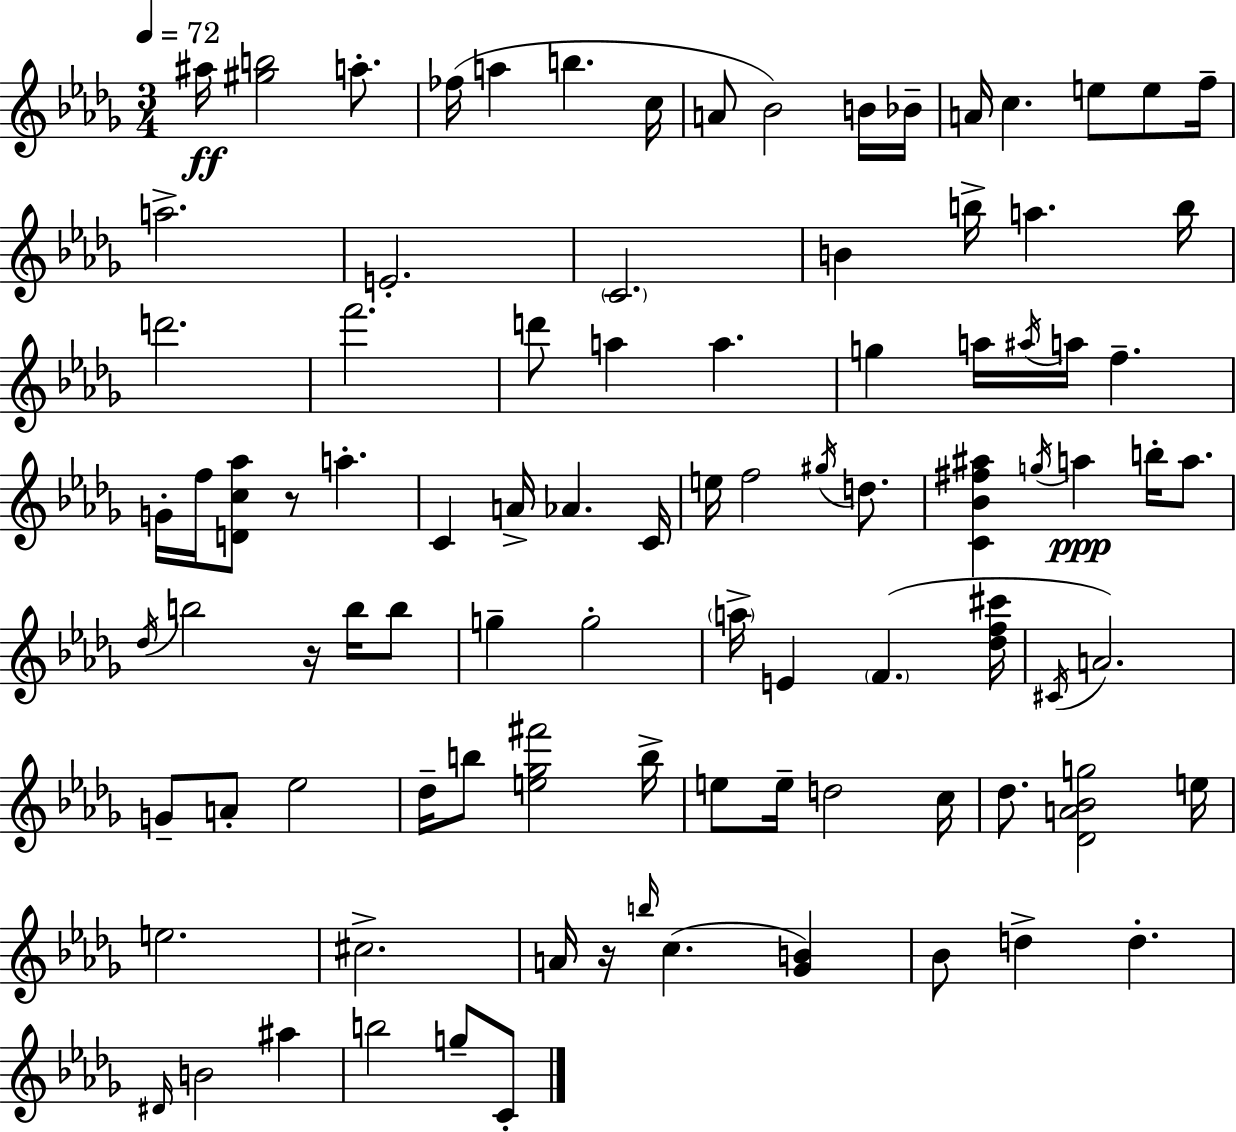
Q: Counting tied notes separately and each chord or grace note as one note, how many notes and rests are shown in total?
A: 94